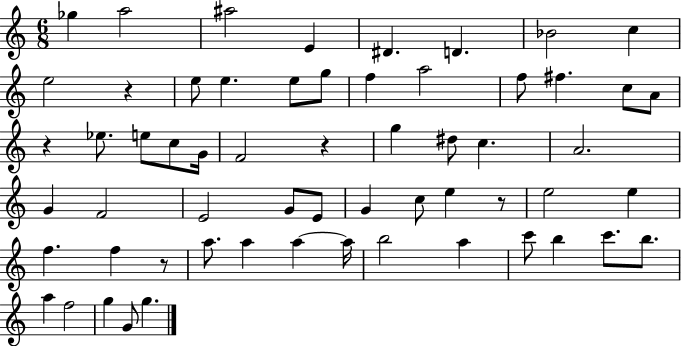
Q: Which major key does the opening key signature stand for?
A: C major